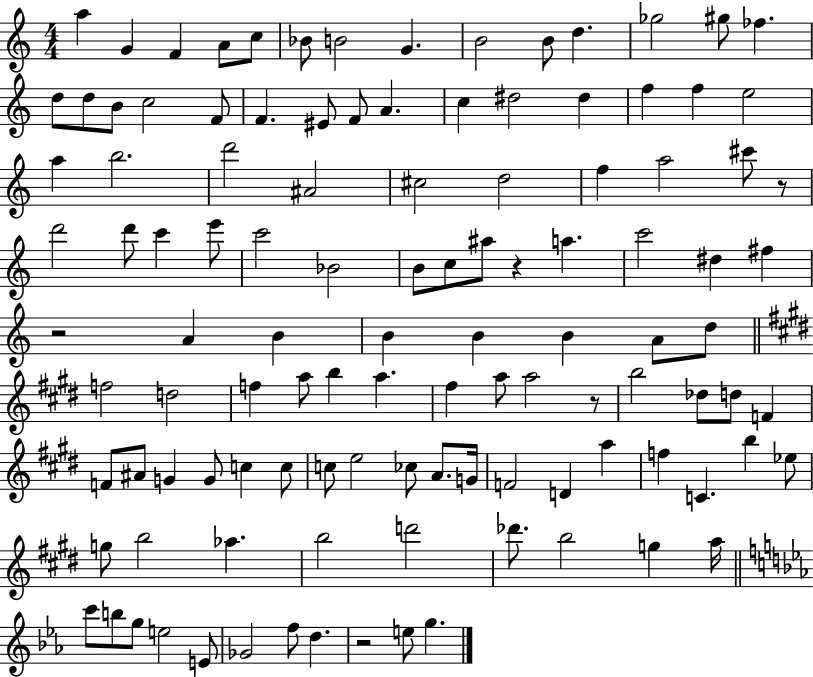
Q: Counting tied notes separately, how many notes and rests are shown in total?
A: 113